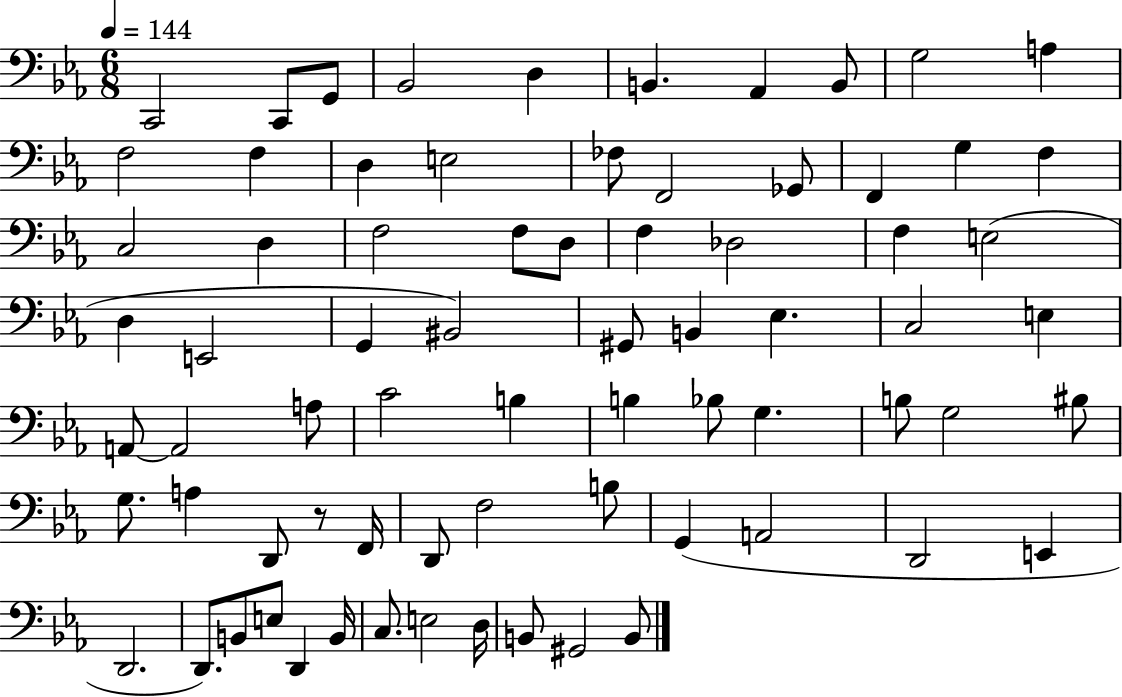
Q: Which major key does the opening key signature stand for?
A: Eb major